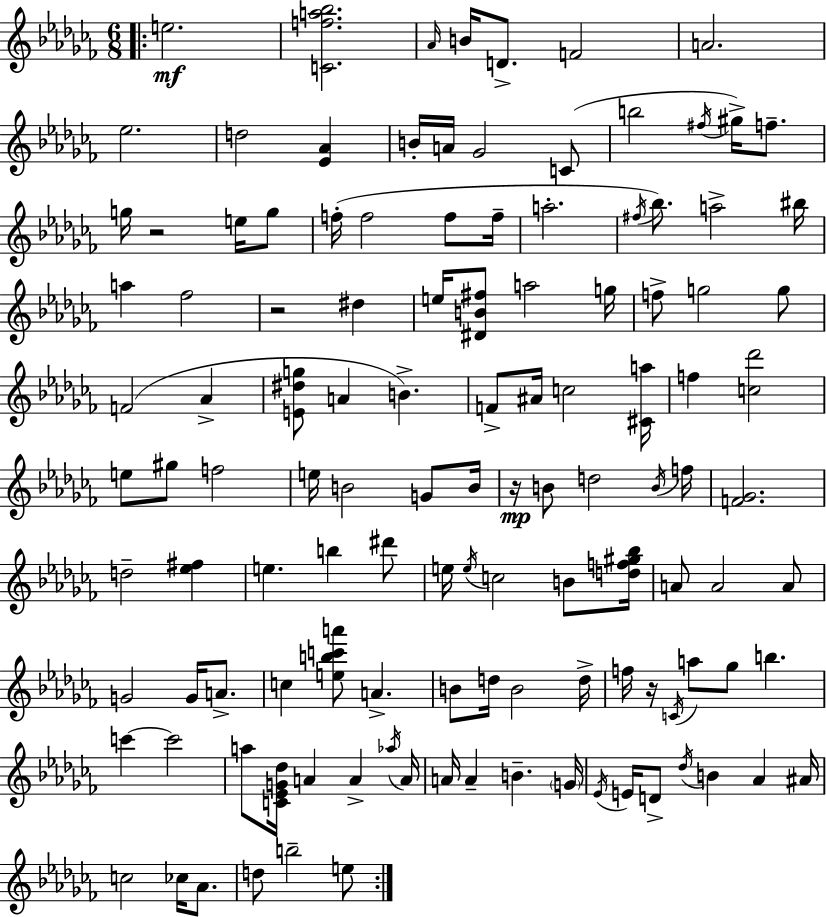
X:1
T:
M:6/8
L:1/8
K:Abm
|: !mf!=e6 | [=C=f=ab]6 | {A/2} =B/2 !accent!=D3/2 =F4 | =A6 |
e6 | =d4 [EA]2 | .=B/2 =A/2 G4 (=C | =b4 {/^f/2} !accent!^g/2) !tenuto!=f3/2 |
=g/2 z4 =e/2 =g | (.=f/2 =f4 =f !tenuto!=f/2 | .=a6 | {/^f/2} b3/2) !accent!=a4 ^b/2 |
=a2 f4 | z4 ^d2 | =e/2 [^D=B^f] =a4 =g/2 | !accent!=f =g4 =g |
(=F4 !accent!A2 | [=E^d=g] =A2 !accent!=B3) | !accent!=F ^A/2 =c4 [^C=a]/2 | =f2 [=cd']4 |
=e ^g =f4 | =e/2 =B4 =G =B/2 | !mp!z/2 =B =d4 {/=B/2} =f/2 | [=FG]6 |
!tenuto!=d4 [e^f]2 | =e3 =b2 ^d' | =e/2 {/=e/2} =c4 =B [=d=f^g_b]/2 | =A =A4 =A |
=G4 =G/2 !accent!=A3/2 | =c2 [=e=b=c'=a'] !accent!=A3 | =B =d/2 =B4 !accent!=d/2 | =f/2 z/2 {/=C/2} =a g =b3 |
=c'2- =c'4 | =a [=CE=Gd]/2 =A2 !accent!=A2 {/_a/2} =A/2 | =A/2 !tenuto!=A2 !tenuto!=B3 =G/2 | {/E/2} =E/2 !accent!=D {/_d/2} =B2 A2 ^A/2 |
=c4 _c/2 A3/2 | =d !tenuto!=b4 =e :|